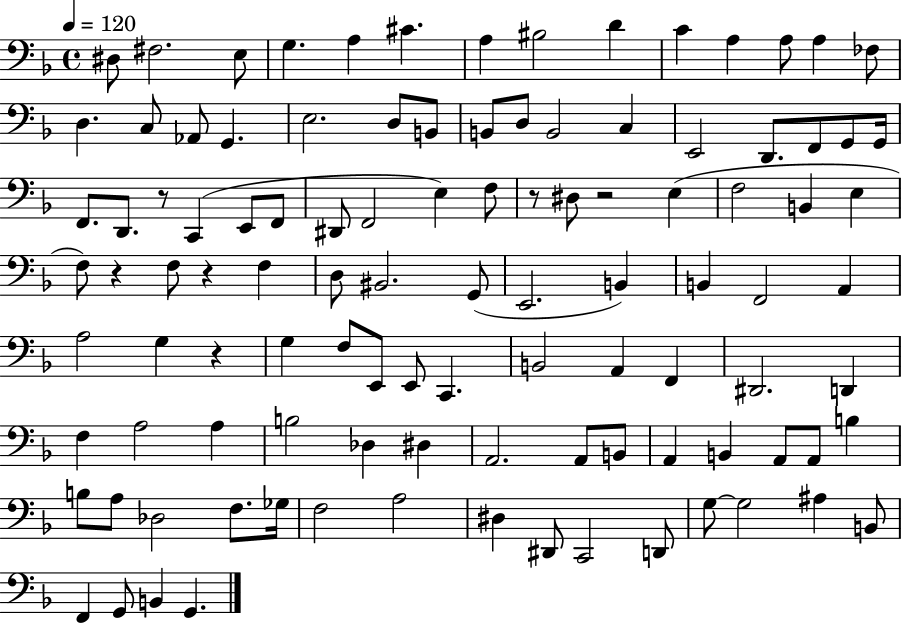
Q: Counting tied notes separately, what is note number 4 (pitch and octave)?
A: G3